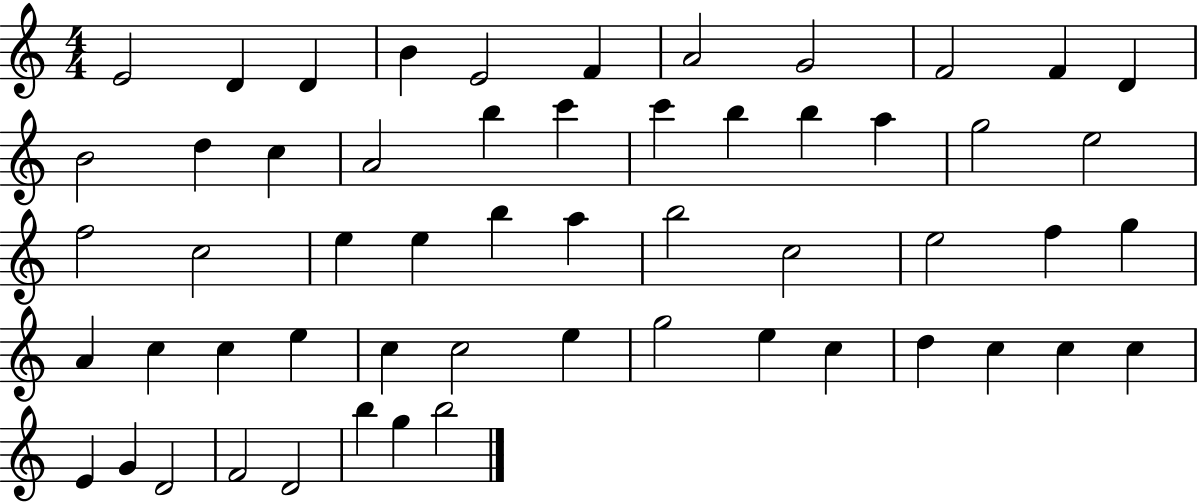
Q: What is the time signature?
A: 4/4